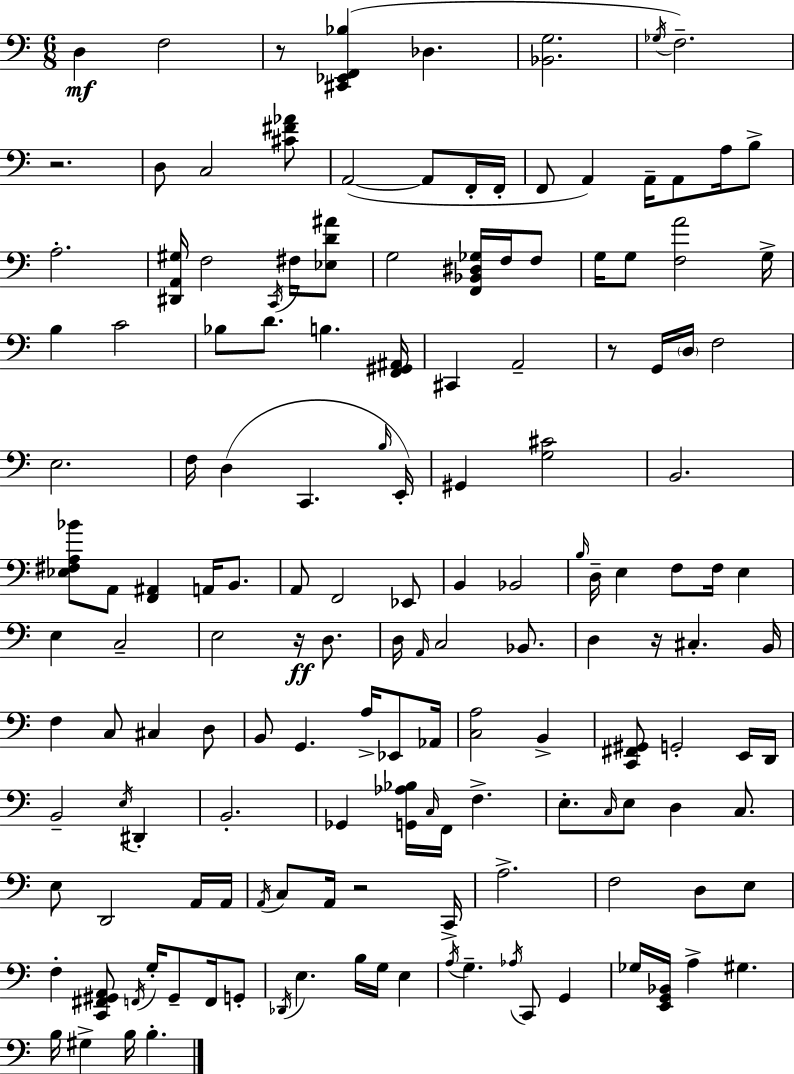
{
  \clef bass
  \numericTimeSignature
  \time 6/8
  \key a \minor
  d4\mf f2 | r8 <cis, ees, f, bes>4( des4. | <bes, g>2. | \acciaccatura { ges16 } f2.--) | \break r2. | d8 c2 <cis' fis' aes'>8 | a,2~( a,8 f,16-. f,16-. | f,8 a,4) a,16-- a,8 a16 b8-> | \break a2.-. | <dis, a, gis>16 f2 \acciaccatura { c,16 } fis16 <ees d' ais'>8 | g2 <f, bes, dis ges>16 f16 f8 | g16 g8 <f a'>2 g16-> | \break b4 c'2 | bes8 d'8. b4. <f, gis, ais,>16 | cis,4 a,2-- | r8 g,16 \parenthesize d16 f2 | \break e2. | f16 d4( c,4. \grace { b16 } e,16-.) | gis,4 <g cis'>2 | b,2. | \break <ees fis a bes'>8 a,8 <f, ais,>4 a,16 b,8. | a,8 f,2 ees,8 | b,4 bes,2 | \grace { b16 } d16-- e4 f8 f16 e4 | \break e4 c2-- | e2 r16\ff d8. | d16 \grace { a,16 } c2 bes,8. | d4 r16 cis4.-. b,16 | \break f4 c8 cis4 d8 | b,8 g,4. a16-> ees,8 aes,16 | <c a>2 b,4-> | <c, fis, gis,>8 g,2-. e,16 d,16 | \break b,2-- \acciaccatura { e16 } dis,4-. | b,2.-. | ges,4 <g, aes bes>16 \grace { c16 } f,16 f4.-> | e8.-. \grace { c16 } e8 d4 c8. | \break e8 d,2 a,16 a,16 | \acciaccatura { a,16 } c8 a,16 r2 c,16-> | a2.-> | f2 d8 e8 | \break f4-. <c, fis, gis, a,>8 \acciaccatura { f,16 } g16-. gis,8-- f,16 g,8-. | \acciaccatura { des,16 } e4. b16 g16 e4 | \acciaccatura { a16 } g4.-- \acciaccatura { aes16 } c,8 g,4 | ges16 <e, g, bes,>16 a4-> gis4. | \break b16 gis4-> b16 b4.-. | \bar "|."
}